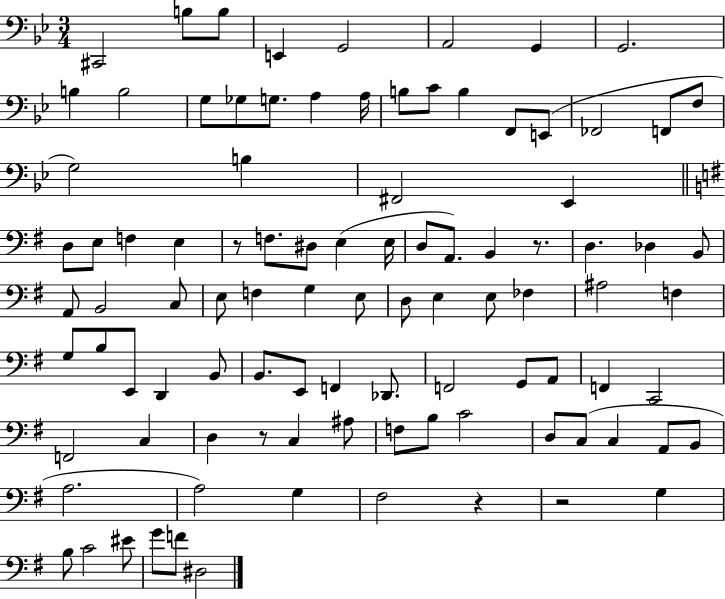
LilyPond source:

{
  \clef bass
  \numericTimeSignature
  \time 3/4
  \key bes \major
  cis,2 b8 b8 | e,4 g,2 | a,2 g,4 | g,2. | \break b4 b2 | g8 ges8 g8. a4 a16 | b8 c'8 b4 f,8 e,8( | fes,2 f,8 f8 | \break g2) b4 | fis,2 ees,4 | \bar "||" \break \key g \major d8 e8 f4 e4 | r8 f8. dis8 e4( e16 | d8 a,8.) b,4 r8. | d4. des4 b,8 | \break a,8 b,2 c8 | e8 f4 g4 e8 | d8 e4 e8 fes4 | ais2 f4 | \break g8 b8 e,8 d,4 b,8 | b,8. e,8 f,4 des,8. | f,2 g,8 a,8 | f,4 c,2 | \break f,2 c4 | d4 r8 c4 ais8 | f8 b8 c'2 | d8 c8( c4 a,8 b,8 | \break a2. | a2) g4 | fis2 r4 | r2 g4 | \break b8 c'2 eis'8 | g'8 f'8 dis2 | \bar "|."
}